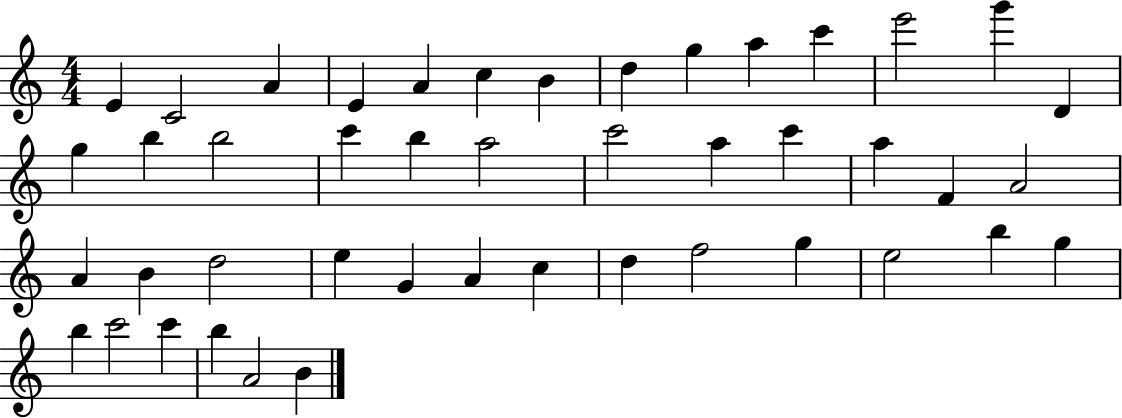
X:1
T:
M:4/4
L:1/8
K:C
E2 C4 A2 | E2 A2 c2 B2 | d2 g2 a2 c'2 | e'4 g'2 D2 |
g2 b2 b4 | c'2 b2 a4 | c'4 a2 c'2 | a2 F2 A4 |
A2 B2 d4 | e2 G2 A2 c2 | d2 f4 g2 | e4 b2 g2 |
b2 c'4 c'2 | b2 A4 B2 |]